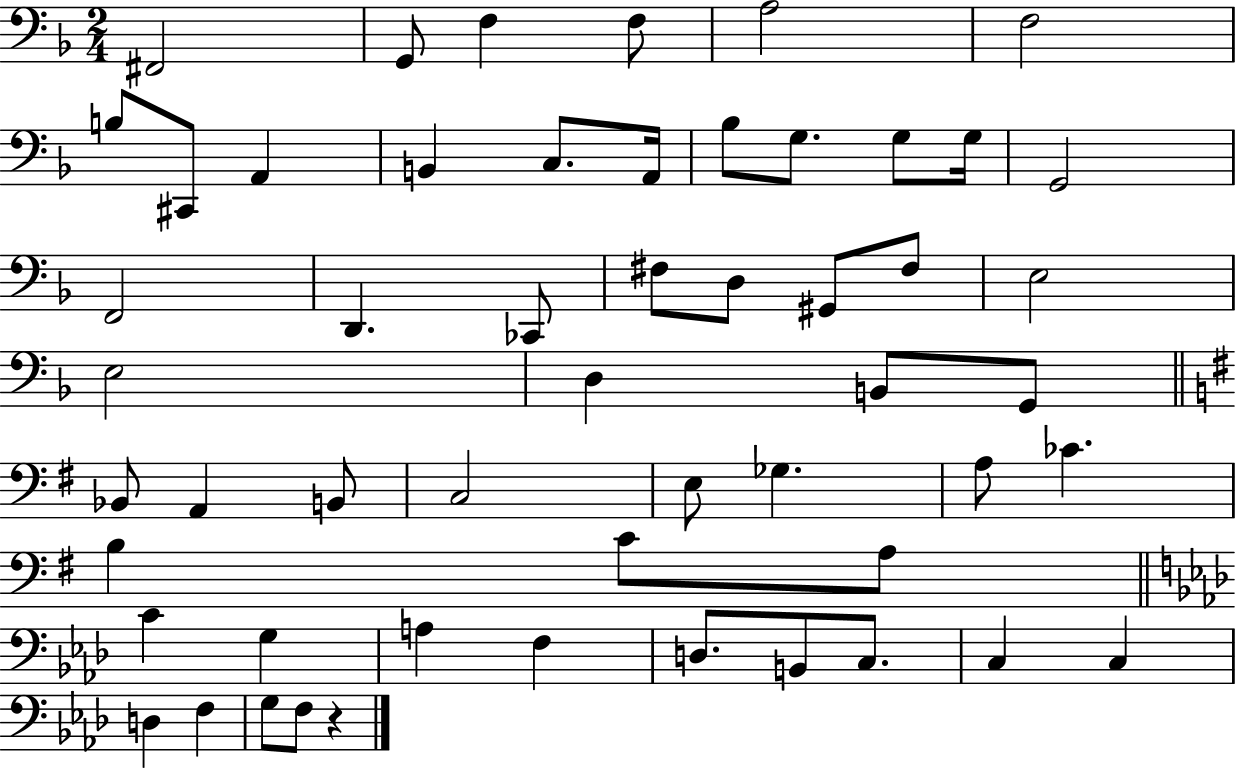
{
  \clef bass
  \numericTimeSignature
  \time 2/4
  \key f \major
  fis,2 | g,8 f4 f8 | a2 | f2 | \break b8 cis,8 a,4 | b,4 c8. a,16 | bes8 g8. g8 g16 | g,2 | \break f,2 | d,4. ces,8 | fis8 d8 gis,8 fis8 | e2 | \break e2 | d4 b,8 g,8 | \bar "||" \break \key g \major bes,8 a,4 b,8 | c2 | e8 ges4. | a8 ces'4. | \break b4 c'8 a8 | \bar "||" \break \key aes \major c'4 g4 | a4 f4 | d8. b,8 c8. | c4 c4 | \break d4 f4 | g8 f8 r4 | \bar "|."
}